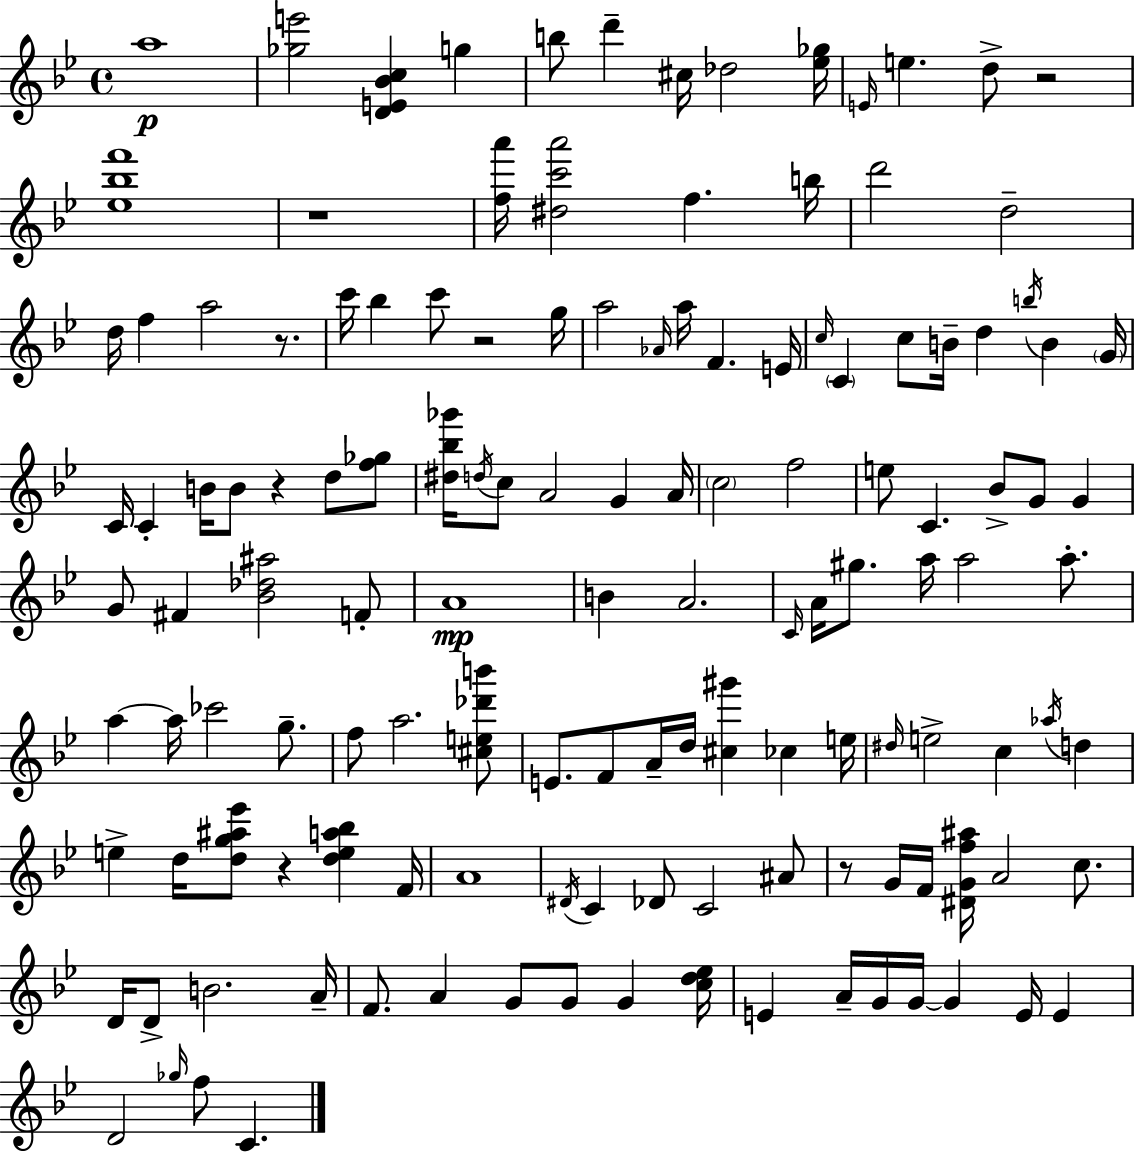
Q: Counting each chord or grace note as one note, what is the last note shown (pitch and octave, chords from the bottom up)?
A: C4